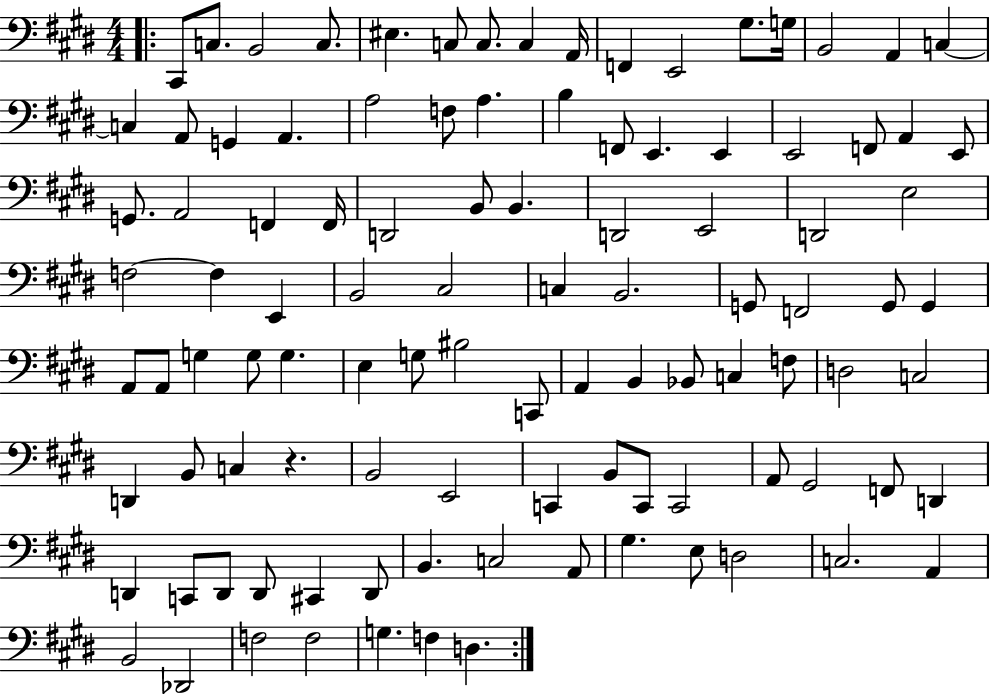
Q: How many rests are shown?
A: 1